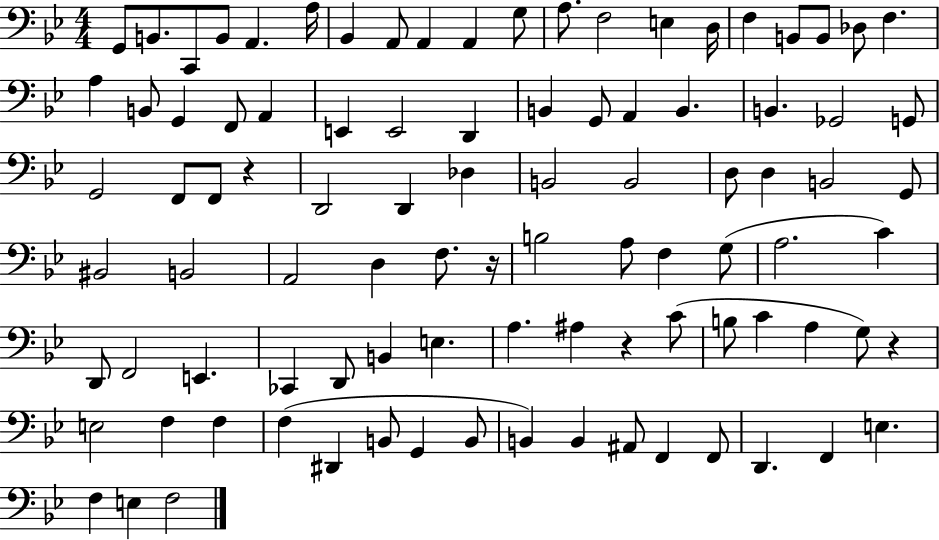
X:1
T:
M:4/4
L:1/8
K:Bb clef=bass
G,, =B,,3/2 C,, =B,, A,,3 A,/2 | B,,2 A,, A,,2 A,,2 G, | A,3/2 F,4 =E,2 D,/2 | F,2 =B,, =B,, _D, F,3 |
A,2 =B,, G,,2 F,, A,,2 | =E,,2 =E,,4 D,,2 | =B,,2 G,, A,,2 =B,,3 | =B,,3 _G,,4 =G,, |
G,,4 F,, F,, z2 | D,,4 D,,2 _D,2 | =B,,4 =B,,4 | D, D,2 =B,,4 G,, |
^B,,4 =B,,4 | A,,4 D,2 F,3/2 z/2 | =B,4 A, F,2 (G, | A,6 C2) |
D,, F,,4 =E,,3 | _C,,2 D,, =B,,2 =E,3 | A,3 ^A,2 z2 (C | =B, C2 A,2 G,) z2 |
=E,4 F,2 F,2 | (F,2 ^D,,2 =B,, G,,2 =B,, | =B,,2) =B,,2 ^A,, F,,2 F,, | D,,3 F,,2 =E,3 |
F,2 =E,2 F,4 |]